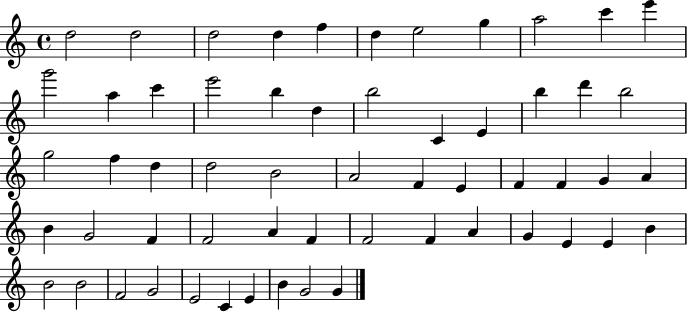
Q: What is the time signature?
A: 4/4